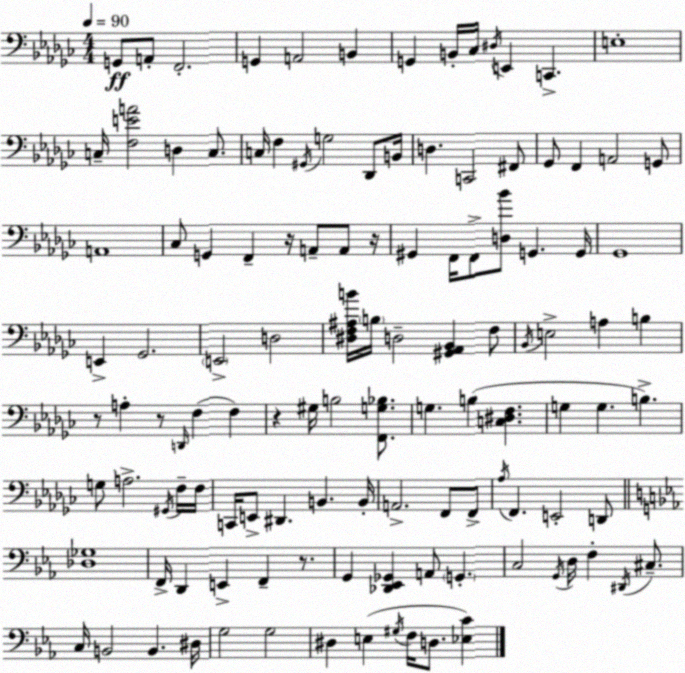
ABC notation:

X:1
T:
M:4/4
L:1/8
Q:1/4=90
K:Ebm clef=bass
!ff!=G,, .=A,, .F,,6 | =G,,2 =A,,4 =B,,2 | =G,,2 .=B,,/2 C,/2 {/^D,/2} =E,,2 !accent!=C,,3 | .=E,8 |
!tenuto!=C,/2 [F,=E=A]4 =D,2 =C,3/2 | =C,/2 F,2 {/^G,,/2} =G,4 D,, =B,,/2 | =D,3 =C,,4 ^F,, | G,, F,,2 =A,,4 =G,, |
=A,,8 | C, =G,,2 !tenuto!F,,2 z/2 !tenuto!=A,, =A,, z/2 | ^G,,2 F,,/2 !accent!F,, [=D,B] =G,,3 =G,,/2 | G,,8 |
!accent!=E,,2 G,,6 | !accent!=E,,4 =D,4 | [^D,F,^A,=B]/2 =B,/2 !tenuto!=D,4 [^G,,_A,,_B,,]2 F, | {/B,,/2} !accent!=E,4 =A,2 =B,2 |
z .=A,2 z {=D,,/2} (F,2 F,2) | z2 ^G,/2 =B,4 [F,,=G,_B,]3/2 | =G,3 (=B,2 [=C,^D,F,]3 | =G,2 =G,3 !accent!=B,3) |
=G, !accent!=A,6 {/^G,,/2} !tenuto!F,/2 F,/2 | =C,,/2 !accent!=E,, ^D,,3 =B,,3 .=B,,/2 | !accent!=A,,6 F,, !accent!F,, | {/A,/2} F,,3 .=E,,4 =D,, ||
K:Eb clef=bass
[_D,_G,]8 | !accent!F,,/2 D,,2 !accent!=E,,2 !tenuto!F,,2 z3/2 | G,,2 [_D,,E,,_G,,]2 =A,, .=G,,3 | C,4 {/G,,/2} D,/2 .F,2 {/^D,,/2} !tenuto!^C,3/2 |
C,/2 =B,,4 =B,,3 ^D,/2 | G,4 G,4 | ^D,2 (=E,2 {/^G,/2} F,/2 =D,3/2 [_E,C]2) |]